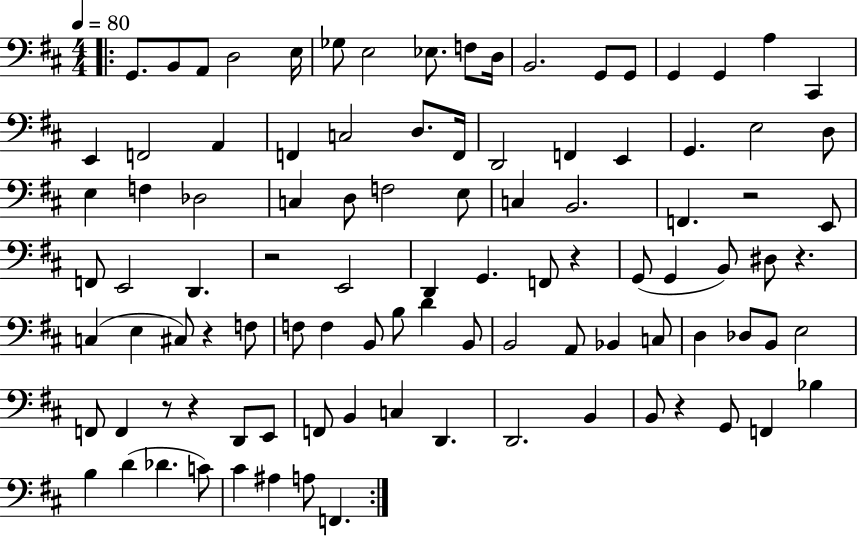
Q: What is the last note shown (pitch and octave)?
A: F2